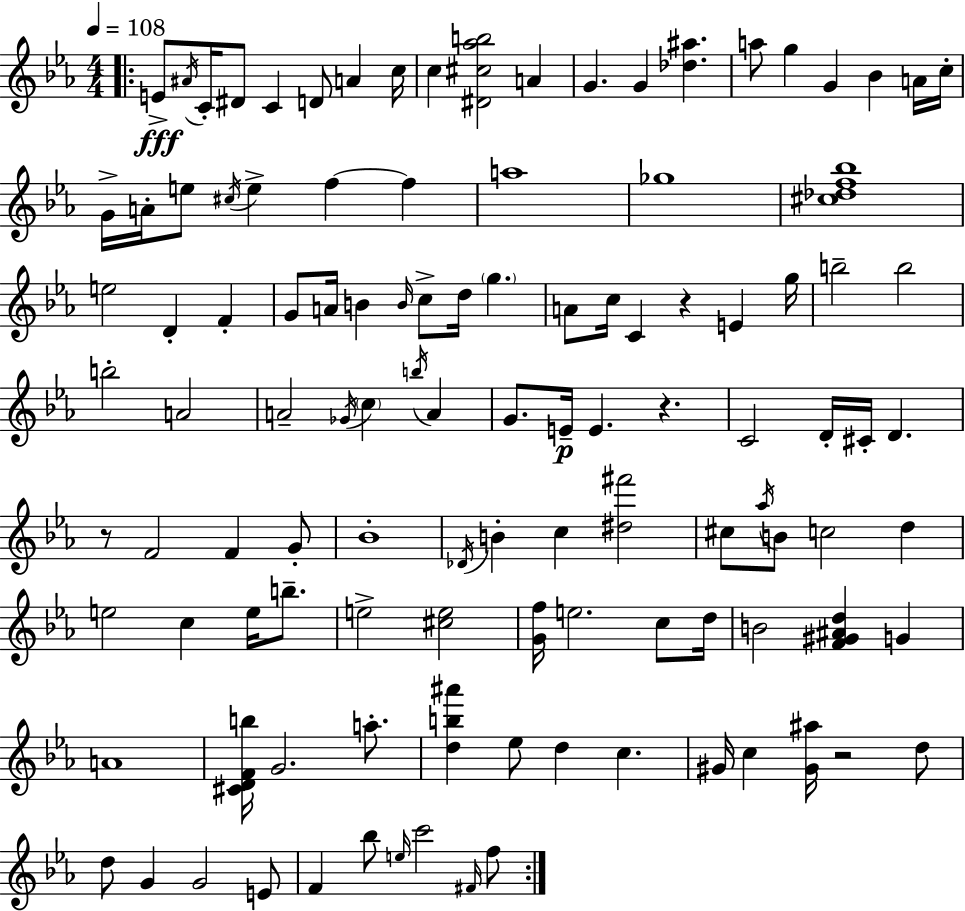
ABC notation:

X:1
T:
M:4/4
L:1/8
Q:1/4=108
K:Cm
|: !fff!!accent!=E {/^A/2} .C/2 ^D C2 =D =A2 c/2 | c2 [^D^ca=b]4 =A2 | G3 G2 [_d^a]3 | =a g2 G2 B2 =A/2 .c/2 |
!accent!G/2 .=A/2 =e {/^c/2} !accent!=e2 f2- f2 | =a8 | _g8 | [^c_dfb]8 |
=e4 .D2 .F2 | G =A/2 =B2 {=B/2} !accent!c d/2 g3 | =A c/2 C2 z2 =E2 g/2 | !tenuto!=b4 =b4 |
.=b4 =A4 | !tenuto!=A4 {/_G/2} c2 {/=b/2} =A2 | G3/2 !p!!tenuto!=E/2 =E3 z3 | C4 .D/2 .^C/2 D3 |
z F4 F2 .G | .B8 | {/_D/2} .=B2 c2 [^d^f']4 | ^c {/a/2} =B =c4 d2 |
=e4 c2 =e/2 !tenuto!=b3/2 | !accent!=e4 [^c=e]4 | [Gf]/2 =e6 c d/2 | =B4 [F^G^Ad]2 =G2 |
=A8 | [^CDF=b]/2 G6 .=a3/2 | [d=b^a']2 e d2 c3 | ^G/2 c2 [^G^a]/2 z4 d |
d G2 G4 =E | F2 b {=e/2} c'4 {^F/2} =f :|